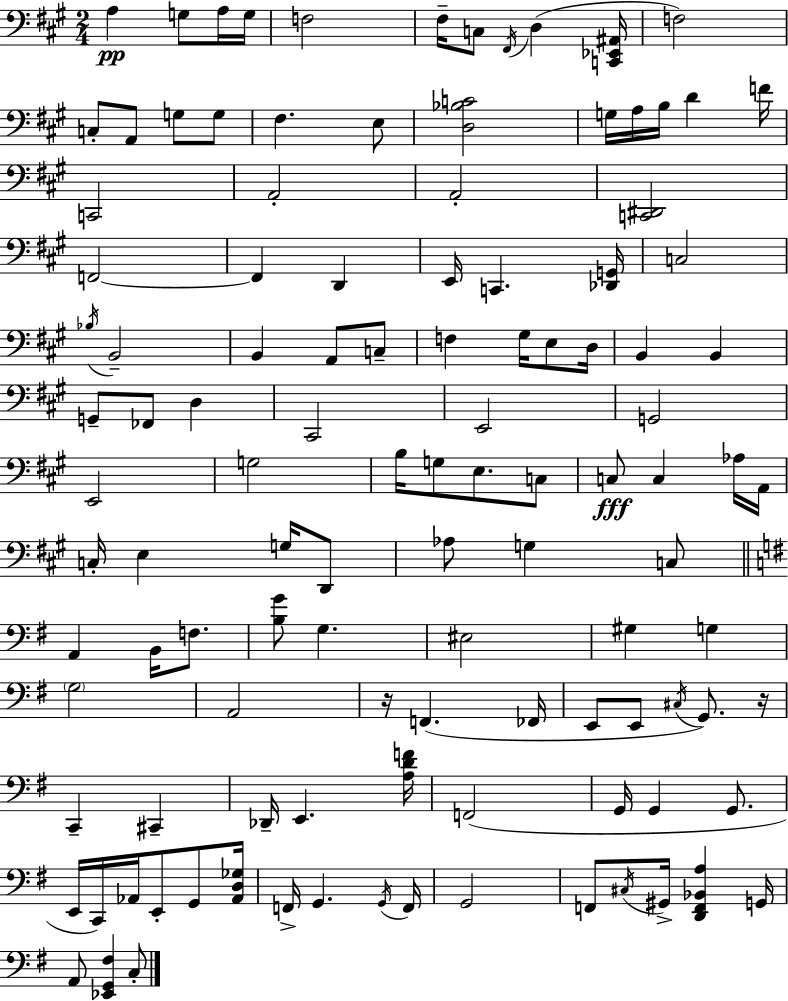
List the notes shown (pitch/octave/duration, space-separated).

A3/q G3/e A3/s G3/s F3/h F#3/s C3/e {F#2/s} D3/q [C2,Eb2,A#2]/s F3/h C3/e A2/e G3/e G3/e F#3/q. E3/e [D3,Bb3,C4]/h G3/s A3/s B3/s D4/q F4/s C2/h A2/h A2/h [C2,D#2]/h F2/h F2/q D2/q E2/s C2/q. [Db2,G2]/s C3/h {Bb3/s} B2/h B2/q A2/e C3/e F3/q G#3/s E3/e D3/s B2/q B2/q G2/e Fb2/e D3/q C#2/h E2/h G2/h E2/h G3/h B3/s G3/e E3/e. C3/e C3/e C3/q Ab3/s A2/s C3/s E3/q G3/s D2/e Ab3/e G3/q C3/e A2/q B2/s F3/e. [B3,G4]/e G3/q. E#3/h G#3/q G3/q G3/h A2/h R/s F2/q. Fb2/s E2/e E2/e {C#3/s} G2/e. R/s C2/q C#2/q Db2/s E2/q. [A3,D4,F4]/s F2/h G2/s G2/q G2/e. E2/s C2/s Ab2/s E2/e G2/e [Ab2,D3,Gb3]/s F2/s G2/q. {G2/s} F2/s G2/h F2/e {C#3/s} G#2/s [D2,F2,Bb2,A3]/q G2/s A2/e [Eb2,G2,F#3]/q C3/e